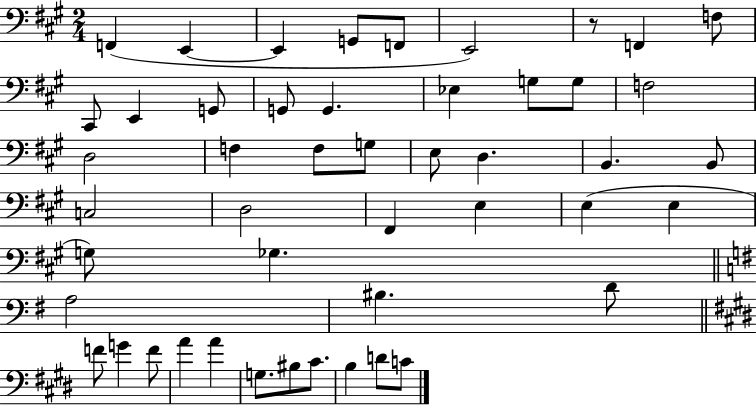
X:1
T:
M:2/4
L:1/8
K:A clef=bass
(=F,,2 E,,2- | E,,2 =G,, =F,, | E,,4) | z =F,,2 =F, |
C,, E,,2 =G,, | =G,, =G,,3 | _E,2 =G, =G, | =F,4 |
D,4 | =F,2 =F, =G, | E, D,3 | B,,3 B,, |
=C,4 | D,4 | F,,2 E,2 | (E,2 E,2 |
=G,) _G,3 ||
K:G clef=bass
A,4 | ^B,3 D ||
K:E clef=bass
=F =G2 =F | A2 A2 | =G,3/2 ^B, C3/2 | B,2 =D =C |]